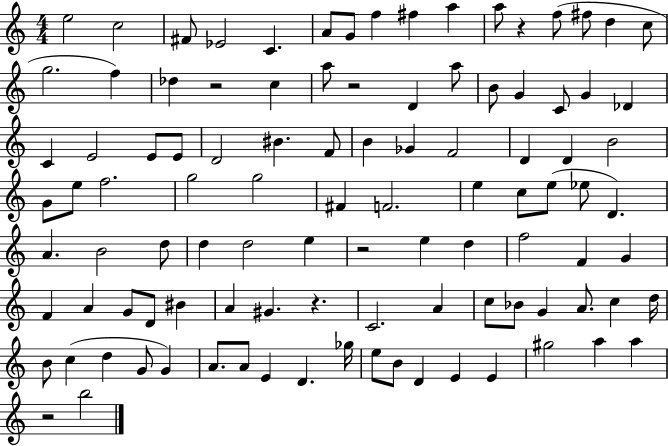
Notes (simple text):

E5/h C5/h F#4/e Eb4/h C4/q. A4/e G4/e F5/q F#5/q A5/q A5/e R/q F5/e F#5/e D5/q C5/e G5/h. F5/q Db5/q R/h C5/q A5/e R/h D4/q A5/e B4/e G4/q C4/e G4/q Db4/q C4/q E4/h E4/e E4/e D4/h B#4/q. F4/e B4/q Gb4/q F4/h D4/q D4/q B4/h G4/e E5/e F5/h. G5/h G5/h F#4/q F4/h. E5/q C5/e E5/e Eb5/e D4/q. A4/q. B4/h D5/e D5/q D5/h E5/q R/h E5/q D5/q F5/h F4/q G4/q F4/q A4/q G4/e D4/e B#4/q A4/q G#4/q. R/q. C4/h. A4/q C5/e Bb4/e G4/q A4/e. C5/q D5/s B4/e C5/q D5/q G4/e G4/q A4/e. A4/e E4/q D4/q. Gb5/s E5/e B4/e D4/q E4/q E4/q G#5/h A5/q A5/q R/h B5/h